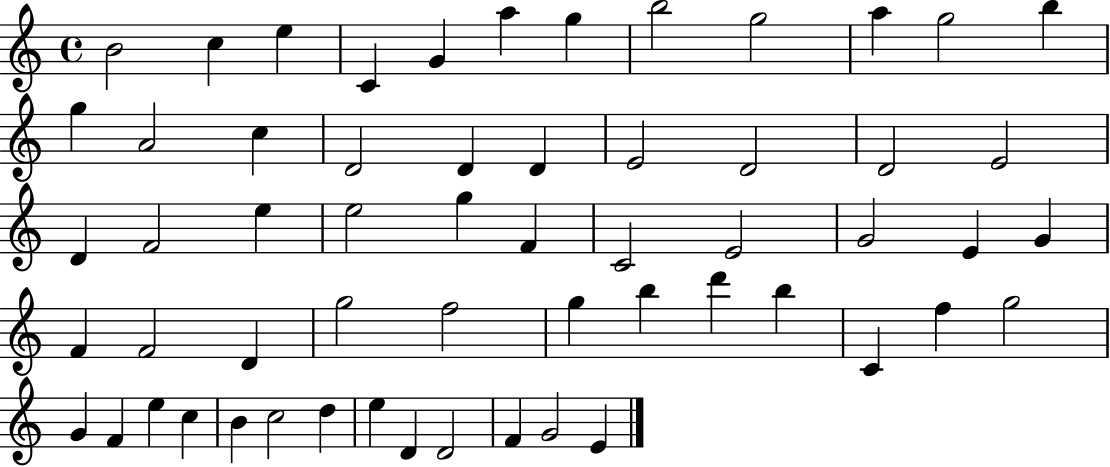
{
  \clef treble
  \time 4/4
  \defaultTimeSignature
  \key c \major
  b'2 c''4 e''4 | c'4 g'4 a''4 g''4 | b''2 g''2 | a''4 g''2 b''4 | \break g''4 a'2 c''4 | d'2 d'4 d'4 | e'2 d'2 | d'2 e'2 | \break d'4 f'2 e''4 | e''2 g''4 f'4 | c'2 e'2 | g'2 e'4 g'4 | \break f'4 f'2 d'4 | g''2 f''2 | g''4 b''4 d'''4 b''4 | c'4 f''4 g''2 | \break g'4 f'4 e''4 c''4 | b'4 c''2 d''4 | e''4 d'4 d'2 | f'4 g'2 e'4 | \break \bar "|."
}